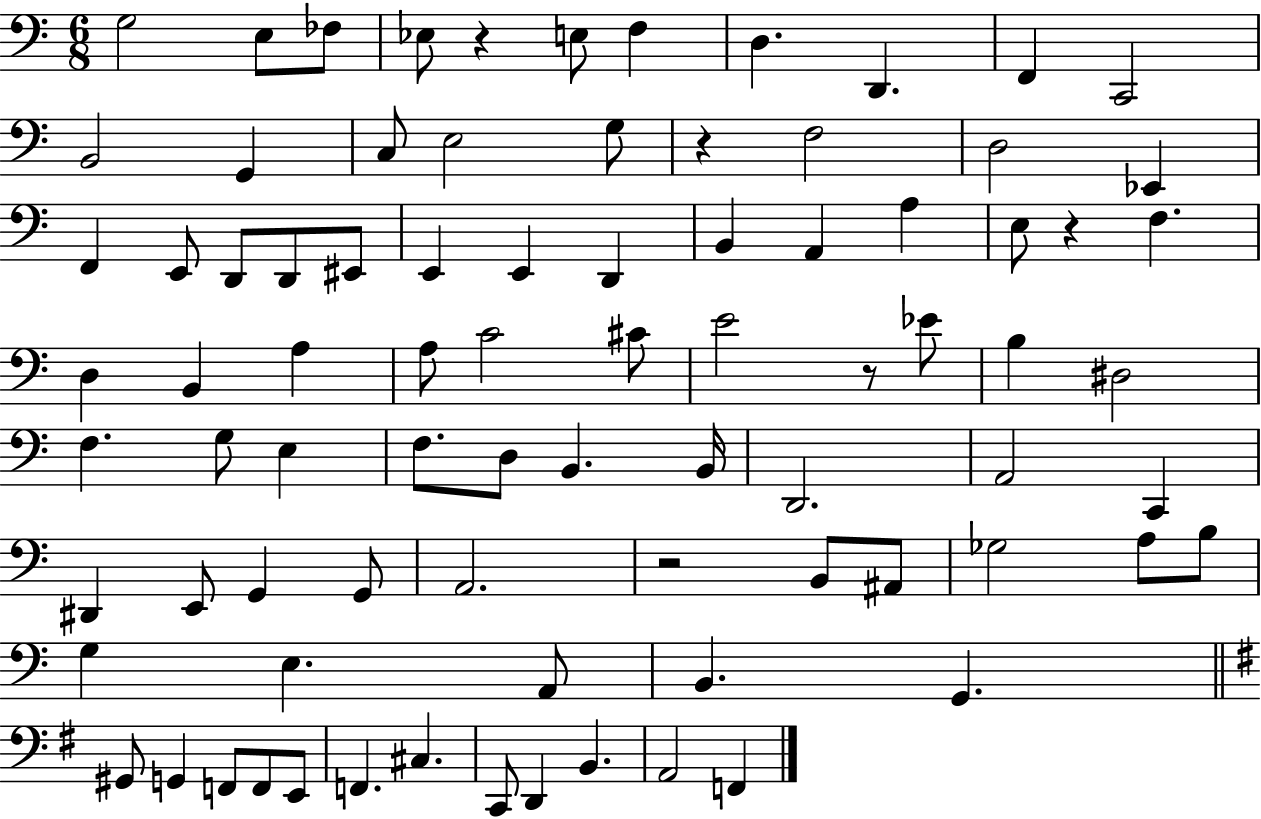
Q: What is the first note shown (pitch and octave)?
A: G3